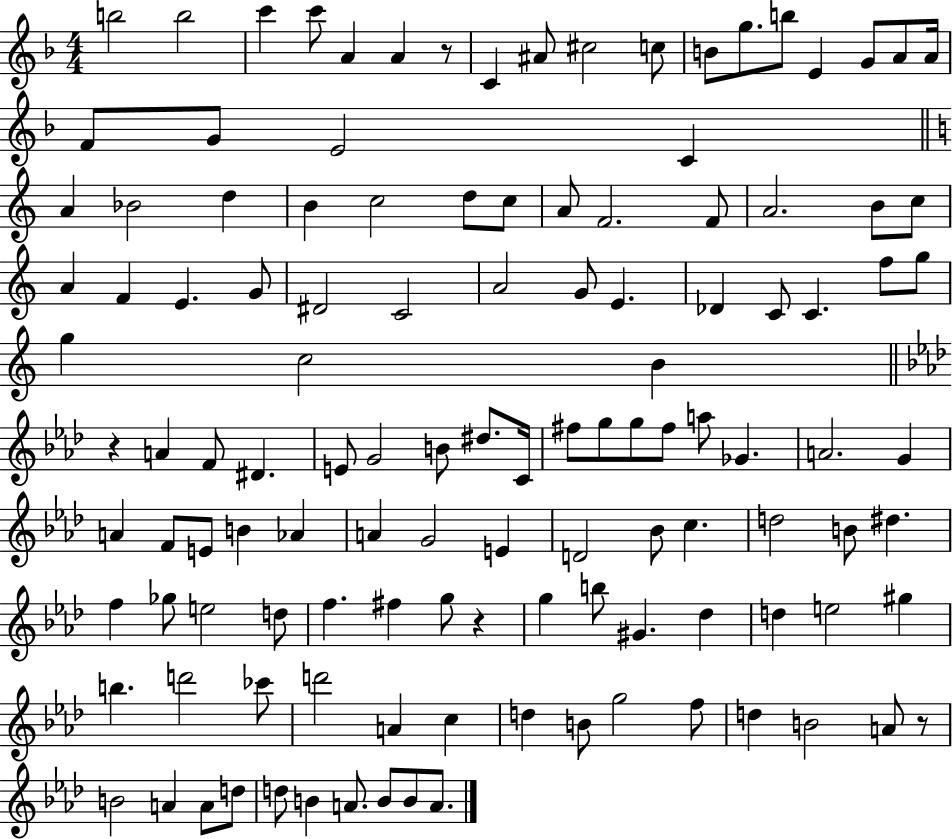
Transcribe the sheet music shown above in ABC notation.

X:1
T:
M:4/4
L:1/8
K:F
=b4 =b4 | c'2 c' A2 A2 z | C2 ^A ^c4 =c | =B g3/2 =b E2 G A A/2 |
F G E4 C2 ||
K:C
A2 _B4 d2 | B2 c4 d c | A F6 F | A6 B c |
A2 F2 E3 G | ^D4 C4 | A4 G E3 | _D2 C C3 f g |
g2 c4 B2 ||
K:Ab
z2 =A2 F ^D3 | =E G4 =B ^d3/2 C/2 | ^f g g ^f =a _G3 | =A6 G2 |
=A2 F =E =B2 _A2 | =A2 G4 =E2 | =D4 B c3 | =d4 =B ^d3 |
f2 _g =e4 =d | f3 ^f2 g z2 | g2 =b ^G3 d2 | =d2 =e4 ^g2 |
=b3 =d'4 _c' | =d'4 =A2 c2 | =d2 =B g4 f | =d2 =B4 =A z |
=B4 =A2 =A =d | =d =B2 =A3/2 =B =B =A3/2 |]